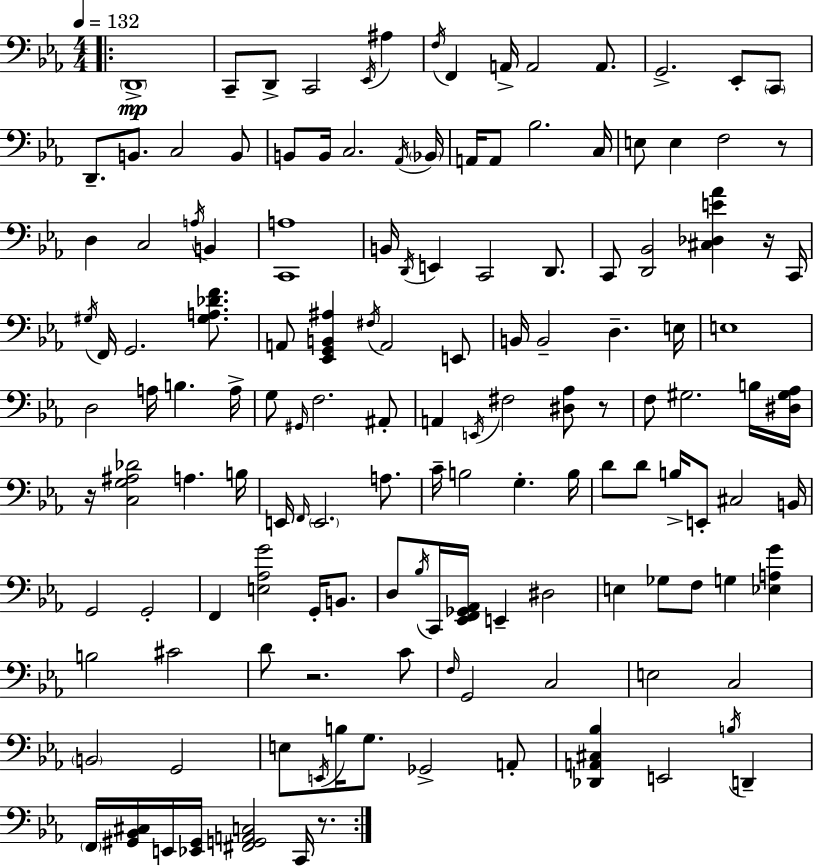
{
  \clef bass
  \numericTimeSignature
  \time 4/4
  \key c \minor
  \tempo 4 = 132
  \repeat volta 2 { \bar ".|:" \parenthesize d,1->\mp | c,8-- d,8-> c,2 \acciaccatura { ees,16 } ais4 | \acciaccatura { f16 } f,4 a,16-> a,2 a,8. | g,2.-> ees,8-. \parenthesize c,8 | \break d,8.-- b,8. c2 b,8 | b,8 b,16 c2. \acciaccatura { aes,16 } \parenthesize bes,16 | a,16 a,8 bes2. c16 | e8 e4 f2 r8 | \break d4 c2 \acciaccatura { a16 } b,4 | <c, a>1 | b,16 \acciaccatura { d,16 } e,4 c,2 d,8. | c,8 <d, bes,>2 <cis des e' aes'>4 r16 c,16 | \break \acciaccatura { gis16 } f,16 g,2. <gis a des' f'>8. | a,8 <ees, g, b, ais>4 \acciaccatura { fis16 } a,2 e,8 | b,16 b,2-- d4.-- e16 | e1 | \break d2 a16 b4. a16-> | g8 \grace { gis,16 } f2. ais,8-. | a,4 \acciaccatura { e,16 } fis2 <dis aes>8 r8 | f8 gis2. b16 <dis gis aes>16 | \break r16 <c g ais des'>2 a4. b16 | e,16 \grace { f,16 } \parenthesize e,2. a8. | c'16-- b2 g4.-. b16 | d'8 d'8 b16-> e,8-. cis2 b,16 | \break g,2 g,2-. | f,4 <e aes g'>2 g,16-. b,8. | d8 \acciaccatura { bes16 } c,16 <ees, f, ges, aes,>16 e,4-- dis2 | e4 ges8 f8 g4 <ees a g'>4 | \break b2 cis'2 | d'8 r2. c'8 | \grace { f16 } g,2 c2 | e2 c2 | \break \parenthesize b,2 g,2 | e8 \acciaccatura { e,16 } b16 g8. ges,2-> a,8-. | <des, a, cis bes>4 e,2 \acciaccatura { b16 } d,4-- | \parenthesize f,16 <gis, bes, cis>16 e,16 <ees, gis,>16 <fis, g, a, c>2 c,16 r8. | \break }
}